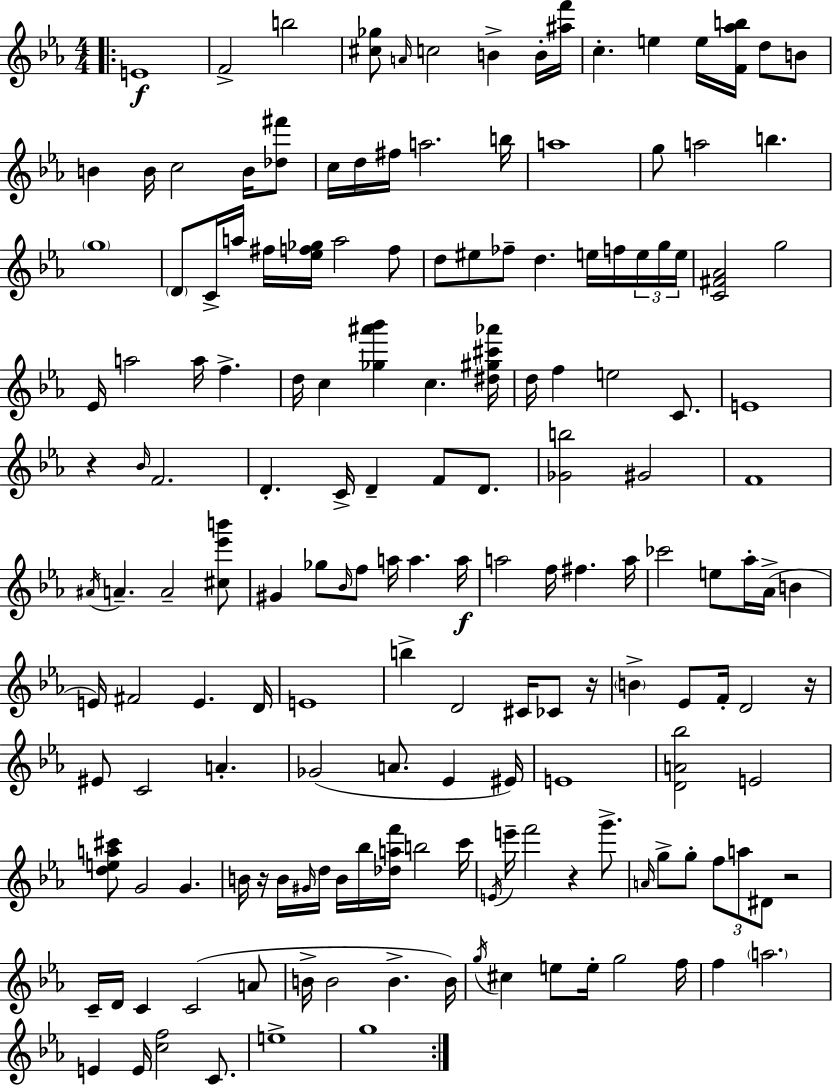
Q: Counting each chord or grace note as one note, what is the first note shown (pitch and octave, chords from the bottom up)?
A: E4